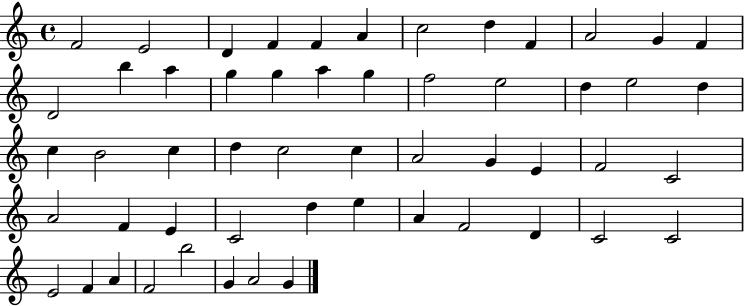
{
  \clef treble
  \time 4/4
  \defaultTimeSignature
  \key c \major
  f'2 e'2 | d'4 f'4 f'4 a'4 | c''2 d''4 f'4 | a'2 g'4 f'4 | \break d'2 b''4 a''4 | g''4 g''4 a''4 g''4 | f''2 e''2 | d''4 e''2 d''4 | \break c''4 b'2 c''4 | d''4 c''2 c''4 | a'2 g'4 e'4 | f'2 c'2 | \break a'2 f'4 e'4 | c'2 d''4 e''4 | a'4 f'2 d'4 | c'2 c'2 | \break e'2 f'4 a'4 | f'2 b''2 | g'4 a'2 g'4 | \bar "|."
}